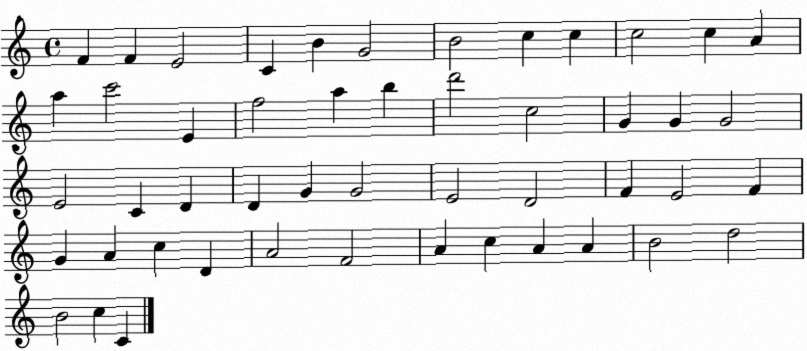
X:1
T:
M:C
L:1/8
K:C
F2 F2 E4 | C2 B2 G4 | B4 c2 c2 | c4 c2 A2 |
a2 c'4 E2 | f4 a2 b2 | d'4 c4 | G2 G2 G4 |
E4 C2 D2 | D2 G2 G4 | E4 D4 | F2 E4 F2 |
G2 A2 c2 D2 | A4 F4 | A2 c2 A2 A2 | B4 d4 |
B4 c2 C2 |]